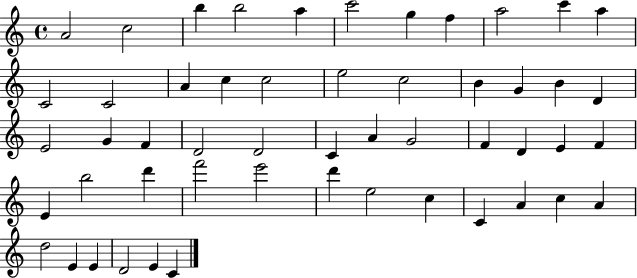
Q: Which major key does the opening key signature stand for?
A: C major